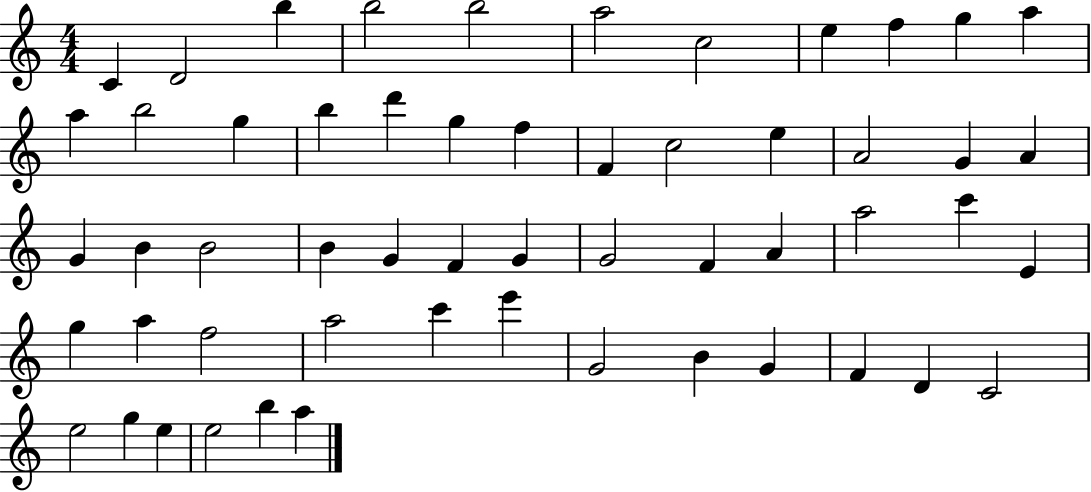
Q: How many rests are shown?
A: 0